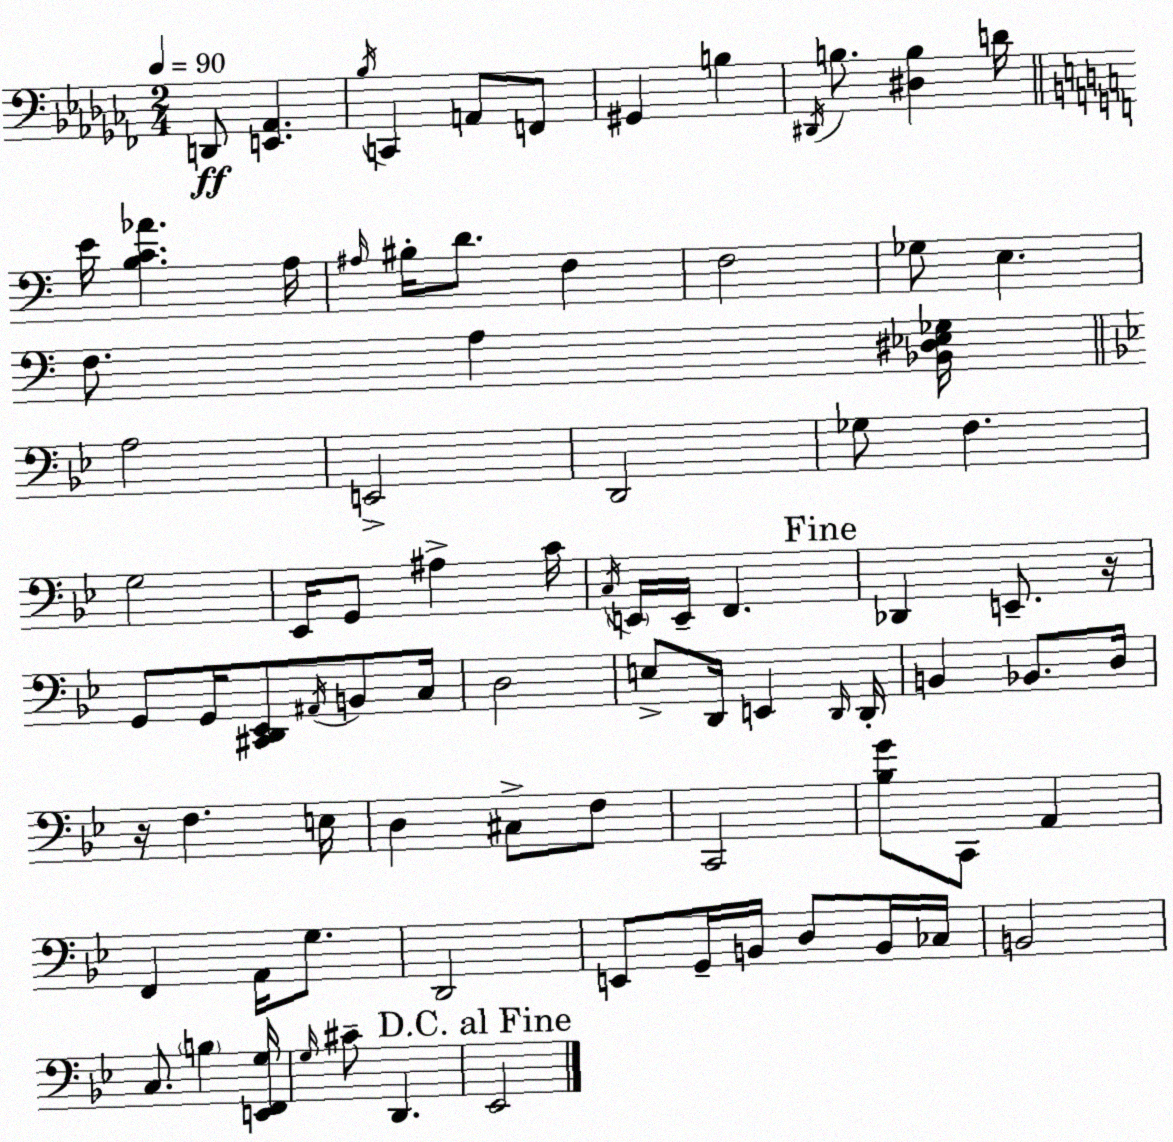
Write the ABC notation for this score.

X:1
T:
M:2/4
L:1/8
Q:1/4=90
K:Abm clef=bass
!ff!=D,, [=E,,A,,]3 | {/B,/2} =C,,2 =A,, =F,, | ^G,,2 =B,2 | {/^D,,/2} =B,3/2 [^D,=B,]2 =D/2 ||
K:Am clef=bass
E/2 [B,C_A]3 =A,/2 | {^A,/2} .^B,/2 D3/2 F,2 | F,4 | _G, E,3 |
F,3/2 A,2 [_B,,^D,_E,_G,]/2 ||
K:Gm clef=bass
A,4 | !accent!=E,,4 | D,,4 | _G, F,3 |
G,4 | E,,/2 G,, !accent!^A,2 C/2 | {/C,/2} =E,,/2 !tenuto!=E,,/2 F,,3 "^Fine"| _D,,2 !tenuto!=E,,3/2 z/2 |
G,, G,,/2 [^C,,D,,E,,] {/^A,,/2} =B,, =C,/2 | D,4 | !accent!=E, D,,/2 =E,,2 {D,,/2} .D,,/2 | =B,,2 _B,,3/2 D,/2 |
z/2 F,3 =E,/2 | D,2 !accent!^C, F, | C,,4 | [B,G] C,, A,,2 |
F,,2 A,,/2 G,3/2 | D,,4 | =E,, !tenuto!G,,/2 =B,,/2 D, =B,,/2 _C,/2 | =B,,4 |
C,3/2 =B,2 [=E,,F,,G,]/2 | {G,/2} !tenuto!^C D,,3 | E,,4 "^D.C. al Fine"|]